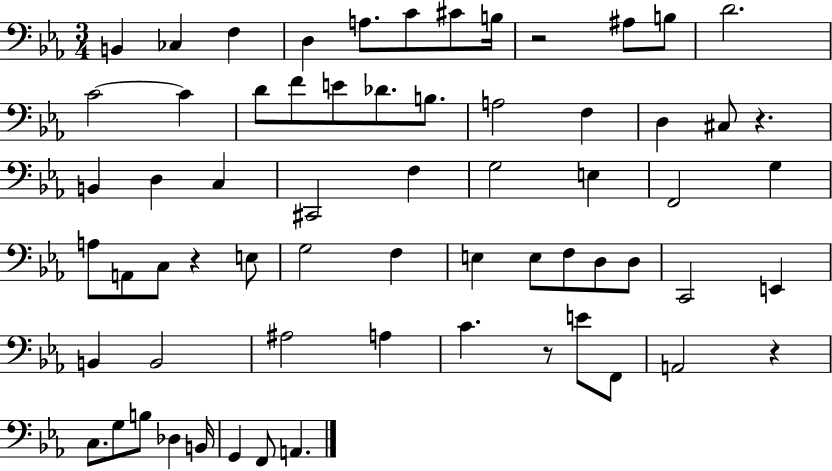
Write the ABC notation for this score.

X:1
T:
M:3/4
L:1/8
K:Eb clef=bass
=B,,2 _C,2 F,2 | D,2 =A,3/2 C ^C =B,/2 | z4 ^A, =B, | D6 |
C4- C2 | D F =E _D3/2 =B,3/2 | =A,4 F,2 | D,2 ^C, z3 |
=B,,2 D,2 C,2 | ^C,,4 F,2 | G,4 =E,2 | F,,4 G,2 |
=A, =A,, C, z2 =E, | G,4 F,2 | =E,2 =E, F, D, D, | C,,4 =E,,2 |
=B,,2 =B,,4 | ^A,4 =A,2 | C3 z =E F,, | =A,,4 z2 |
C,3/2 G, =B, _D,2 =B,,/2 | G,,2 F,, =A,,3 |]